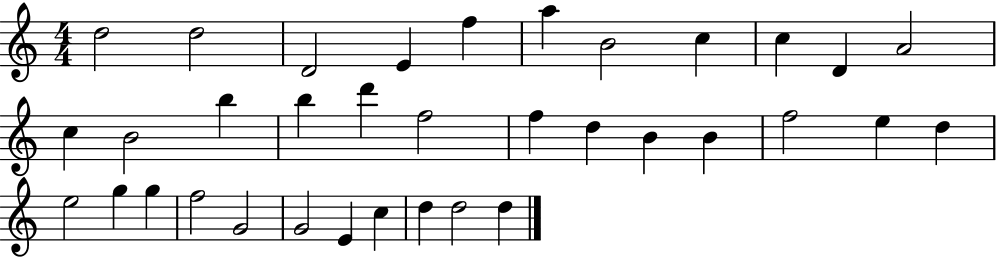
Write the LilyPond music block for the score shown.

{
  \clef treble
  \numericTimeSignature
  \time 4/4
  \key c \major
  d''2 d''2 | d'2 e'4 f''4 | a''4 b'2 c''4 | c''4 d'4 a'2 | \break c''4 b'2 b''4 | b''4 d'''4 f''2 | f''4 d''4 b'4 b'4 | f''2 e''4 d''4 | \break e''2 g''4 g''4 | f''2 g'2 | g'2 e'4 c''4 | d''4 d''2 d''4 | \break \bar "|."
}